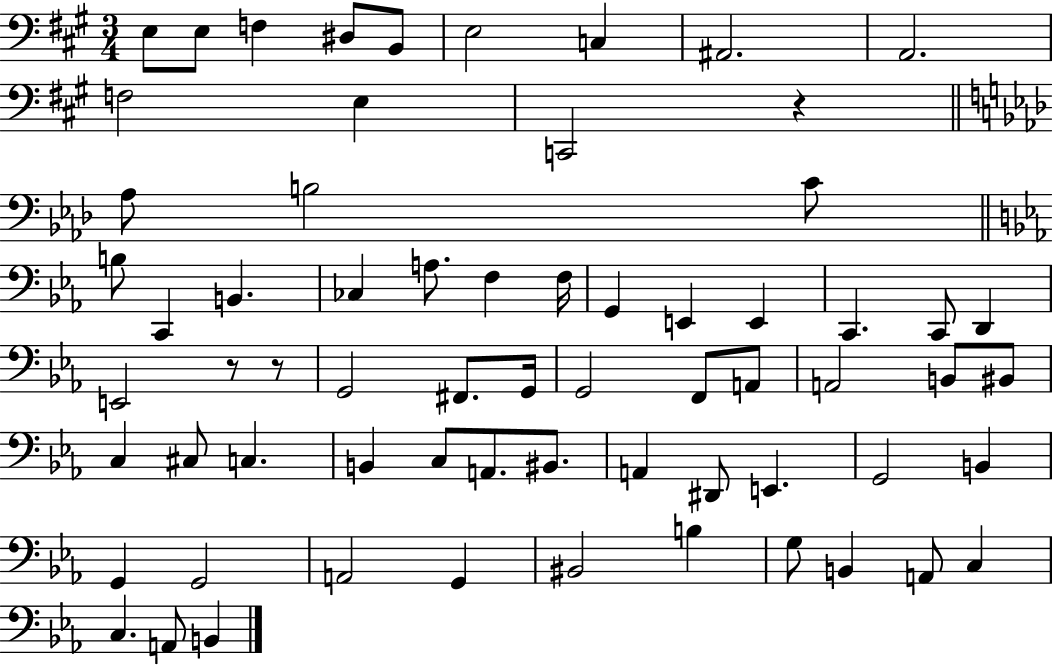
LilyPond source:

{
  \clef bass
  \numericTimeSignature
  \time 3/4
  \key a \major
  e8 e8 f4 dis8 b,8 | e2 c4 | ais,2. | a,2. | \break f2 e4 | c,2 r4 | \bar "||" \break \key aes \major aes8 b2 c'8 | \bar "||" \break \key ees \major b8 c,4 b,4. | ces4 a8. f4 f16 | g,4 e,4 e,4 | c,4. c,8 d,4 | \break e,2 r8 r8 | g,2 fis,8. g,16 | g,2 f,8 a,8 | a,2 b,8 bis,8 | \break c4 cis8 c4. | b,4 c8 a,8. bis,8. | a,4 dis,8 e,4. | g,2 b,4 | \break g,4 g,2 | a,2 g,4 | bis,2 b4 | g8 b,4 a,8 c4 | \break c4. a,8 b,4 | \bar "|."
}